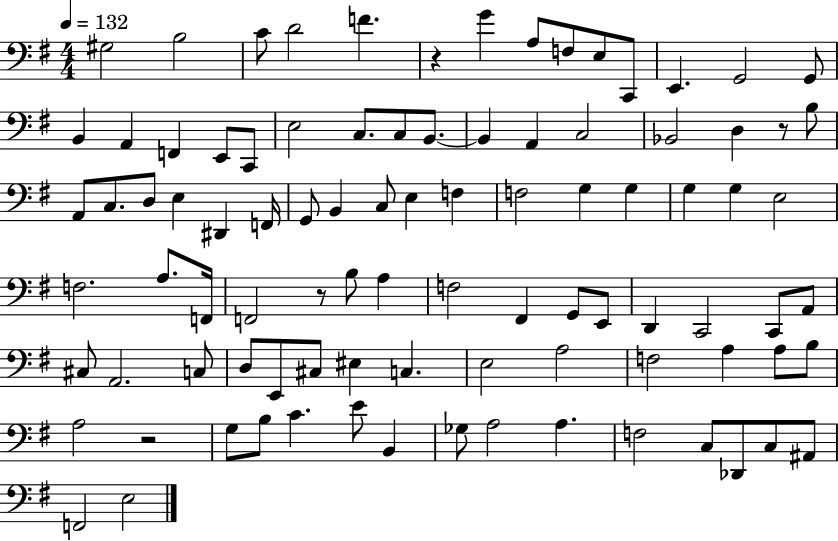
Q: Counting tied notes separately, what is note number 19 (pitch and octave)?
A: E3